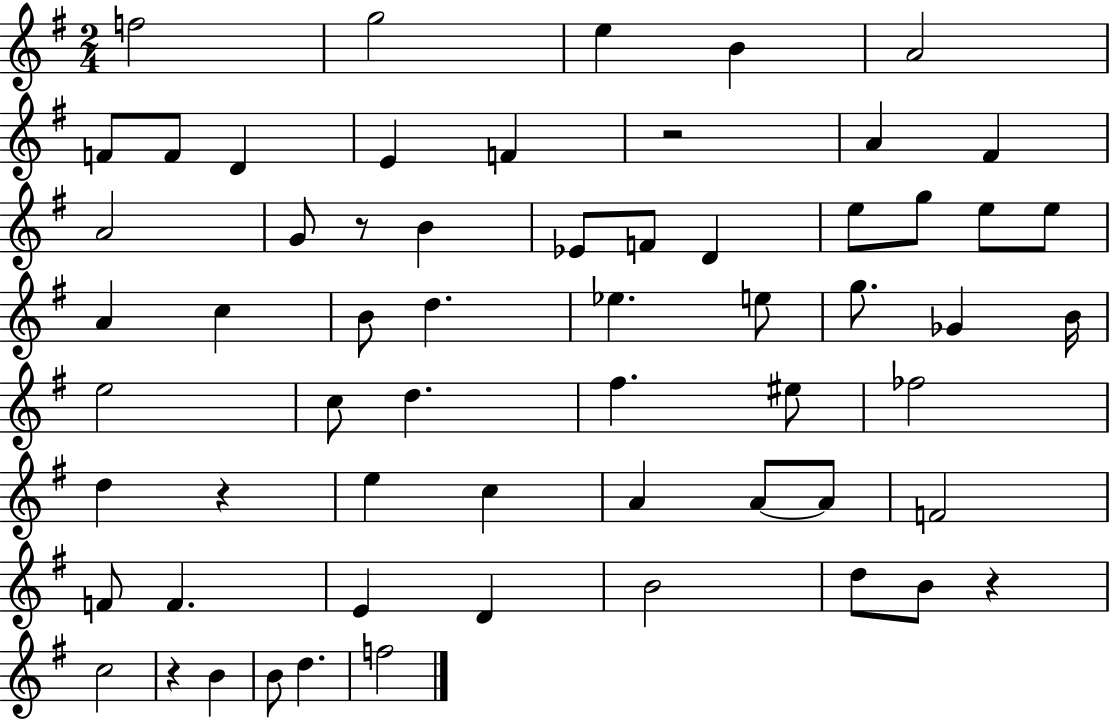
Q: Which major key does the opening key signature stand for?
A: G major